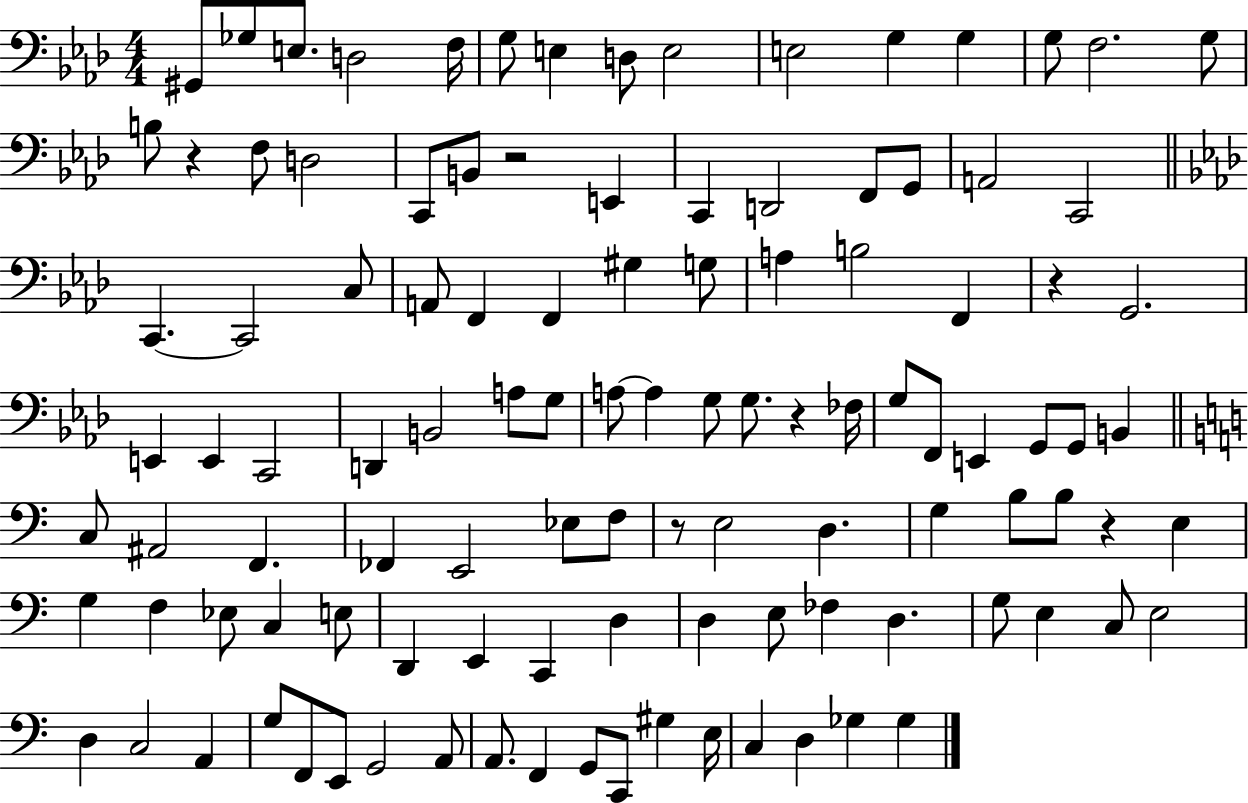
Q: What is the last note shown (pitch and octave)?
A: Gb3